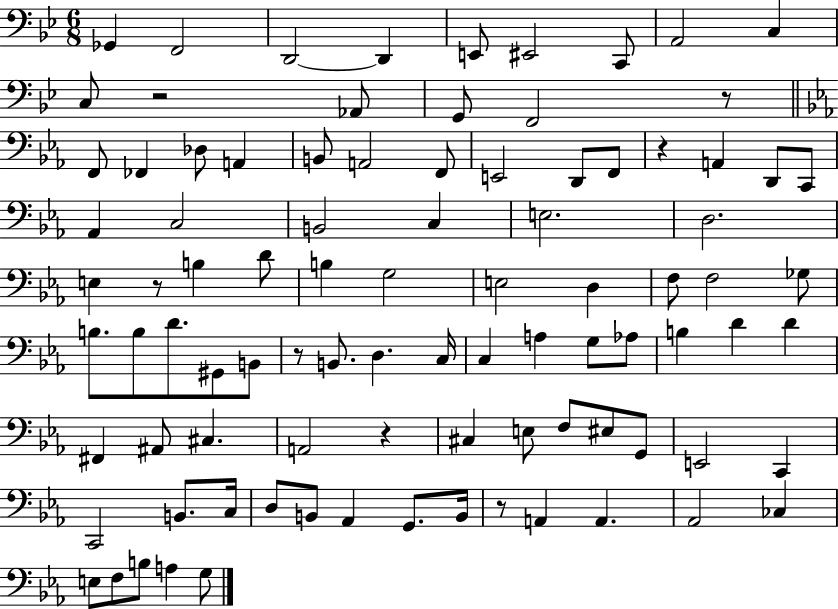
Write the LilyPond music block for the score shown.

{
  \clef bass
  \numericTimeSignature
  \time 6/8
  \key bes \major
  ges,4 f,2 | d,2~ d,4 | e,8 eis,2 c,8 | a,2 c4 | \break c8 r2 aes,8 | g,8 f,2 r8 | \bar "||" \break \key ees \major f,8 fes,4 des8 a,4 | b,8 a,2 f,8 | e,2 d,8 f,8 | r4 a,4 d,8 c,8 | \break aes,4 c2 | b,2 c4 | e2. | d2. | \break e4 r8 b4 d'8 | b4 g2 | e2 d4 | f8 f2 ges8 | \break b8. b8 d'8. gis,8 b,8 | r8 b,8. d4. c16 | c4 a4 g8 aes8 | b4 d'4 d'4 | \break fis,4 ais,8 cis4. | a,2 r4 | cis4 e8 f8 eis8 g,8 | e,2 c,4 | \break c,2 b,8. c16 | d8 b,8 aes,4 g,8. b,16 | r8 a,4 a,4. | aes,2 ces4 | \break e8 f8 b8 a4 g8 | \bar "|."
}